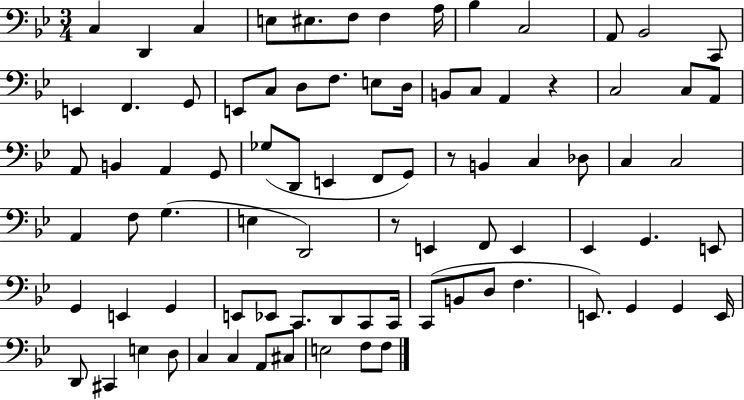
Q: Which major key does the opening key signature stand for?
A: Bb major